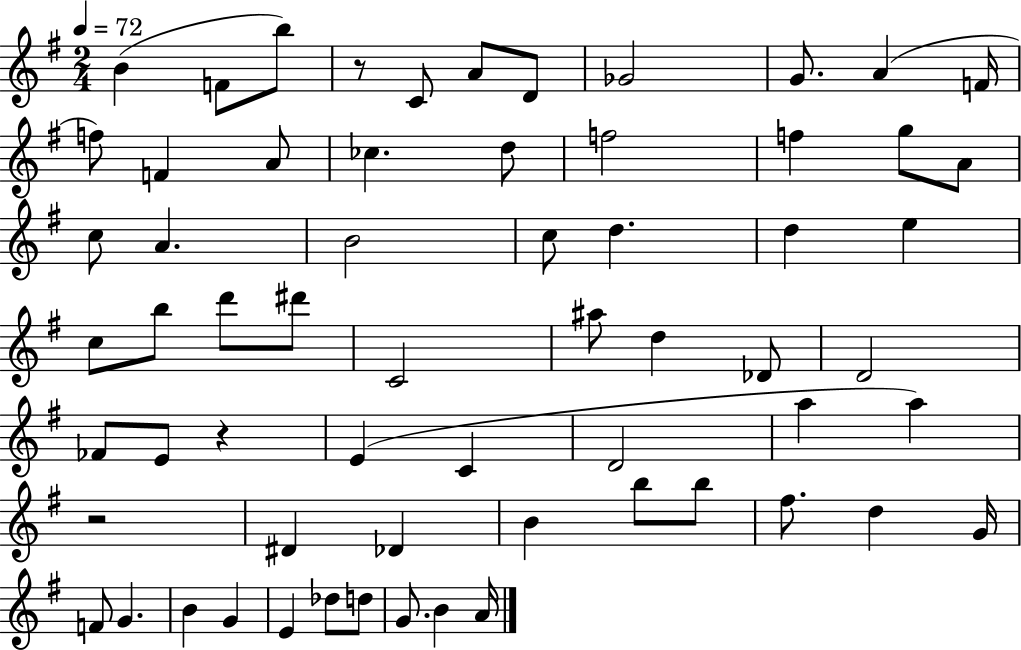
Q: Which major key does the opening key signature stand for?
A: G major